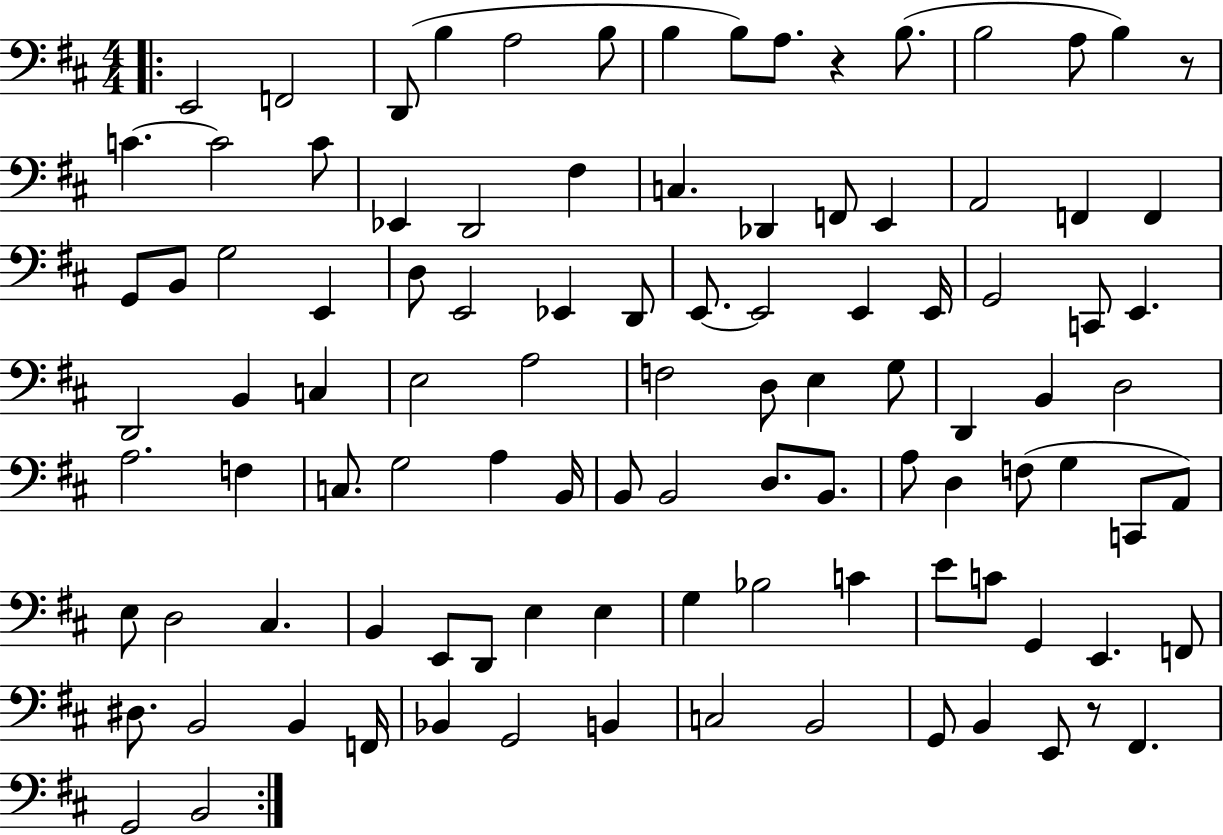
X:1
T:
M:4/4
L:1/8
K:D clef=bass
|: E,,4 =F,,4 | (D,, B,2 A,4 B, | B,2 B,) A,3/2 z2 (B,3/2 | B,4 A, B,2) z |
=C3- =C4 =C | _E,,2 D,,4 F,2 | =C,3 _D,,2 =F,, E,,2 | A,,4 =F,,2 =F,,2 |
G,, B,, G,4 E,,2 | D, E,,4 _E,,2 D,, | E,,3/2- E,,4 E,,2 E,,/2 | G,,4 =C,, E,,3 |
D,,4 B,,2 =C,2 | E,4 A,4 | =F,4 D, E,2 G, | D,,2 B,,2 D,4 |
A,6 =F,2 | =C,3/2 G,4 A,2 B,,/2 | B,, B,,4 D,3/2 B,,3/2 | A, D,2 (=F, G,2 =C,, A,,) |
E, D,4 C,3 | B,,2 E,, D,, E,2 E,2 | G,2 _B,4 =C2 | E =C G,,2 E,,3 =F,, |
^D,3/2 B,,4 B,,2 =F,,/2 | _B,,2 G,,4 =B,,2 | =C,4 B,,4 | G,, B,,2 E,, z F,,3 |
G,,4 B,,4 :|